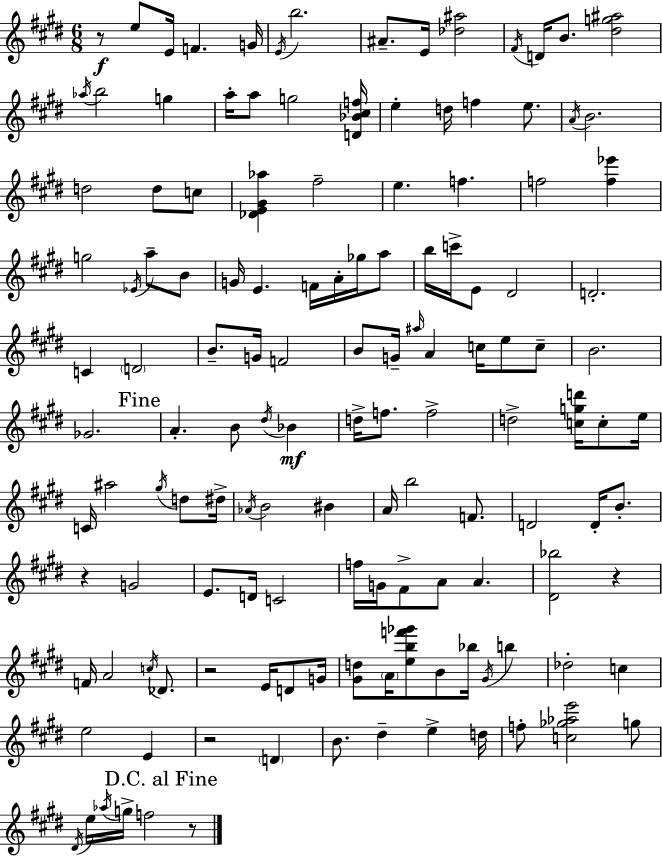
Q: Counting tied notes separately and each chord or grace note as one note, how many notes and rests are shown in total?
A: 136